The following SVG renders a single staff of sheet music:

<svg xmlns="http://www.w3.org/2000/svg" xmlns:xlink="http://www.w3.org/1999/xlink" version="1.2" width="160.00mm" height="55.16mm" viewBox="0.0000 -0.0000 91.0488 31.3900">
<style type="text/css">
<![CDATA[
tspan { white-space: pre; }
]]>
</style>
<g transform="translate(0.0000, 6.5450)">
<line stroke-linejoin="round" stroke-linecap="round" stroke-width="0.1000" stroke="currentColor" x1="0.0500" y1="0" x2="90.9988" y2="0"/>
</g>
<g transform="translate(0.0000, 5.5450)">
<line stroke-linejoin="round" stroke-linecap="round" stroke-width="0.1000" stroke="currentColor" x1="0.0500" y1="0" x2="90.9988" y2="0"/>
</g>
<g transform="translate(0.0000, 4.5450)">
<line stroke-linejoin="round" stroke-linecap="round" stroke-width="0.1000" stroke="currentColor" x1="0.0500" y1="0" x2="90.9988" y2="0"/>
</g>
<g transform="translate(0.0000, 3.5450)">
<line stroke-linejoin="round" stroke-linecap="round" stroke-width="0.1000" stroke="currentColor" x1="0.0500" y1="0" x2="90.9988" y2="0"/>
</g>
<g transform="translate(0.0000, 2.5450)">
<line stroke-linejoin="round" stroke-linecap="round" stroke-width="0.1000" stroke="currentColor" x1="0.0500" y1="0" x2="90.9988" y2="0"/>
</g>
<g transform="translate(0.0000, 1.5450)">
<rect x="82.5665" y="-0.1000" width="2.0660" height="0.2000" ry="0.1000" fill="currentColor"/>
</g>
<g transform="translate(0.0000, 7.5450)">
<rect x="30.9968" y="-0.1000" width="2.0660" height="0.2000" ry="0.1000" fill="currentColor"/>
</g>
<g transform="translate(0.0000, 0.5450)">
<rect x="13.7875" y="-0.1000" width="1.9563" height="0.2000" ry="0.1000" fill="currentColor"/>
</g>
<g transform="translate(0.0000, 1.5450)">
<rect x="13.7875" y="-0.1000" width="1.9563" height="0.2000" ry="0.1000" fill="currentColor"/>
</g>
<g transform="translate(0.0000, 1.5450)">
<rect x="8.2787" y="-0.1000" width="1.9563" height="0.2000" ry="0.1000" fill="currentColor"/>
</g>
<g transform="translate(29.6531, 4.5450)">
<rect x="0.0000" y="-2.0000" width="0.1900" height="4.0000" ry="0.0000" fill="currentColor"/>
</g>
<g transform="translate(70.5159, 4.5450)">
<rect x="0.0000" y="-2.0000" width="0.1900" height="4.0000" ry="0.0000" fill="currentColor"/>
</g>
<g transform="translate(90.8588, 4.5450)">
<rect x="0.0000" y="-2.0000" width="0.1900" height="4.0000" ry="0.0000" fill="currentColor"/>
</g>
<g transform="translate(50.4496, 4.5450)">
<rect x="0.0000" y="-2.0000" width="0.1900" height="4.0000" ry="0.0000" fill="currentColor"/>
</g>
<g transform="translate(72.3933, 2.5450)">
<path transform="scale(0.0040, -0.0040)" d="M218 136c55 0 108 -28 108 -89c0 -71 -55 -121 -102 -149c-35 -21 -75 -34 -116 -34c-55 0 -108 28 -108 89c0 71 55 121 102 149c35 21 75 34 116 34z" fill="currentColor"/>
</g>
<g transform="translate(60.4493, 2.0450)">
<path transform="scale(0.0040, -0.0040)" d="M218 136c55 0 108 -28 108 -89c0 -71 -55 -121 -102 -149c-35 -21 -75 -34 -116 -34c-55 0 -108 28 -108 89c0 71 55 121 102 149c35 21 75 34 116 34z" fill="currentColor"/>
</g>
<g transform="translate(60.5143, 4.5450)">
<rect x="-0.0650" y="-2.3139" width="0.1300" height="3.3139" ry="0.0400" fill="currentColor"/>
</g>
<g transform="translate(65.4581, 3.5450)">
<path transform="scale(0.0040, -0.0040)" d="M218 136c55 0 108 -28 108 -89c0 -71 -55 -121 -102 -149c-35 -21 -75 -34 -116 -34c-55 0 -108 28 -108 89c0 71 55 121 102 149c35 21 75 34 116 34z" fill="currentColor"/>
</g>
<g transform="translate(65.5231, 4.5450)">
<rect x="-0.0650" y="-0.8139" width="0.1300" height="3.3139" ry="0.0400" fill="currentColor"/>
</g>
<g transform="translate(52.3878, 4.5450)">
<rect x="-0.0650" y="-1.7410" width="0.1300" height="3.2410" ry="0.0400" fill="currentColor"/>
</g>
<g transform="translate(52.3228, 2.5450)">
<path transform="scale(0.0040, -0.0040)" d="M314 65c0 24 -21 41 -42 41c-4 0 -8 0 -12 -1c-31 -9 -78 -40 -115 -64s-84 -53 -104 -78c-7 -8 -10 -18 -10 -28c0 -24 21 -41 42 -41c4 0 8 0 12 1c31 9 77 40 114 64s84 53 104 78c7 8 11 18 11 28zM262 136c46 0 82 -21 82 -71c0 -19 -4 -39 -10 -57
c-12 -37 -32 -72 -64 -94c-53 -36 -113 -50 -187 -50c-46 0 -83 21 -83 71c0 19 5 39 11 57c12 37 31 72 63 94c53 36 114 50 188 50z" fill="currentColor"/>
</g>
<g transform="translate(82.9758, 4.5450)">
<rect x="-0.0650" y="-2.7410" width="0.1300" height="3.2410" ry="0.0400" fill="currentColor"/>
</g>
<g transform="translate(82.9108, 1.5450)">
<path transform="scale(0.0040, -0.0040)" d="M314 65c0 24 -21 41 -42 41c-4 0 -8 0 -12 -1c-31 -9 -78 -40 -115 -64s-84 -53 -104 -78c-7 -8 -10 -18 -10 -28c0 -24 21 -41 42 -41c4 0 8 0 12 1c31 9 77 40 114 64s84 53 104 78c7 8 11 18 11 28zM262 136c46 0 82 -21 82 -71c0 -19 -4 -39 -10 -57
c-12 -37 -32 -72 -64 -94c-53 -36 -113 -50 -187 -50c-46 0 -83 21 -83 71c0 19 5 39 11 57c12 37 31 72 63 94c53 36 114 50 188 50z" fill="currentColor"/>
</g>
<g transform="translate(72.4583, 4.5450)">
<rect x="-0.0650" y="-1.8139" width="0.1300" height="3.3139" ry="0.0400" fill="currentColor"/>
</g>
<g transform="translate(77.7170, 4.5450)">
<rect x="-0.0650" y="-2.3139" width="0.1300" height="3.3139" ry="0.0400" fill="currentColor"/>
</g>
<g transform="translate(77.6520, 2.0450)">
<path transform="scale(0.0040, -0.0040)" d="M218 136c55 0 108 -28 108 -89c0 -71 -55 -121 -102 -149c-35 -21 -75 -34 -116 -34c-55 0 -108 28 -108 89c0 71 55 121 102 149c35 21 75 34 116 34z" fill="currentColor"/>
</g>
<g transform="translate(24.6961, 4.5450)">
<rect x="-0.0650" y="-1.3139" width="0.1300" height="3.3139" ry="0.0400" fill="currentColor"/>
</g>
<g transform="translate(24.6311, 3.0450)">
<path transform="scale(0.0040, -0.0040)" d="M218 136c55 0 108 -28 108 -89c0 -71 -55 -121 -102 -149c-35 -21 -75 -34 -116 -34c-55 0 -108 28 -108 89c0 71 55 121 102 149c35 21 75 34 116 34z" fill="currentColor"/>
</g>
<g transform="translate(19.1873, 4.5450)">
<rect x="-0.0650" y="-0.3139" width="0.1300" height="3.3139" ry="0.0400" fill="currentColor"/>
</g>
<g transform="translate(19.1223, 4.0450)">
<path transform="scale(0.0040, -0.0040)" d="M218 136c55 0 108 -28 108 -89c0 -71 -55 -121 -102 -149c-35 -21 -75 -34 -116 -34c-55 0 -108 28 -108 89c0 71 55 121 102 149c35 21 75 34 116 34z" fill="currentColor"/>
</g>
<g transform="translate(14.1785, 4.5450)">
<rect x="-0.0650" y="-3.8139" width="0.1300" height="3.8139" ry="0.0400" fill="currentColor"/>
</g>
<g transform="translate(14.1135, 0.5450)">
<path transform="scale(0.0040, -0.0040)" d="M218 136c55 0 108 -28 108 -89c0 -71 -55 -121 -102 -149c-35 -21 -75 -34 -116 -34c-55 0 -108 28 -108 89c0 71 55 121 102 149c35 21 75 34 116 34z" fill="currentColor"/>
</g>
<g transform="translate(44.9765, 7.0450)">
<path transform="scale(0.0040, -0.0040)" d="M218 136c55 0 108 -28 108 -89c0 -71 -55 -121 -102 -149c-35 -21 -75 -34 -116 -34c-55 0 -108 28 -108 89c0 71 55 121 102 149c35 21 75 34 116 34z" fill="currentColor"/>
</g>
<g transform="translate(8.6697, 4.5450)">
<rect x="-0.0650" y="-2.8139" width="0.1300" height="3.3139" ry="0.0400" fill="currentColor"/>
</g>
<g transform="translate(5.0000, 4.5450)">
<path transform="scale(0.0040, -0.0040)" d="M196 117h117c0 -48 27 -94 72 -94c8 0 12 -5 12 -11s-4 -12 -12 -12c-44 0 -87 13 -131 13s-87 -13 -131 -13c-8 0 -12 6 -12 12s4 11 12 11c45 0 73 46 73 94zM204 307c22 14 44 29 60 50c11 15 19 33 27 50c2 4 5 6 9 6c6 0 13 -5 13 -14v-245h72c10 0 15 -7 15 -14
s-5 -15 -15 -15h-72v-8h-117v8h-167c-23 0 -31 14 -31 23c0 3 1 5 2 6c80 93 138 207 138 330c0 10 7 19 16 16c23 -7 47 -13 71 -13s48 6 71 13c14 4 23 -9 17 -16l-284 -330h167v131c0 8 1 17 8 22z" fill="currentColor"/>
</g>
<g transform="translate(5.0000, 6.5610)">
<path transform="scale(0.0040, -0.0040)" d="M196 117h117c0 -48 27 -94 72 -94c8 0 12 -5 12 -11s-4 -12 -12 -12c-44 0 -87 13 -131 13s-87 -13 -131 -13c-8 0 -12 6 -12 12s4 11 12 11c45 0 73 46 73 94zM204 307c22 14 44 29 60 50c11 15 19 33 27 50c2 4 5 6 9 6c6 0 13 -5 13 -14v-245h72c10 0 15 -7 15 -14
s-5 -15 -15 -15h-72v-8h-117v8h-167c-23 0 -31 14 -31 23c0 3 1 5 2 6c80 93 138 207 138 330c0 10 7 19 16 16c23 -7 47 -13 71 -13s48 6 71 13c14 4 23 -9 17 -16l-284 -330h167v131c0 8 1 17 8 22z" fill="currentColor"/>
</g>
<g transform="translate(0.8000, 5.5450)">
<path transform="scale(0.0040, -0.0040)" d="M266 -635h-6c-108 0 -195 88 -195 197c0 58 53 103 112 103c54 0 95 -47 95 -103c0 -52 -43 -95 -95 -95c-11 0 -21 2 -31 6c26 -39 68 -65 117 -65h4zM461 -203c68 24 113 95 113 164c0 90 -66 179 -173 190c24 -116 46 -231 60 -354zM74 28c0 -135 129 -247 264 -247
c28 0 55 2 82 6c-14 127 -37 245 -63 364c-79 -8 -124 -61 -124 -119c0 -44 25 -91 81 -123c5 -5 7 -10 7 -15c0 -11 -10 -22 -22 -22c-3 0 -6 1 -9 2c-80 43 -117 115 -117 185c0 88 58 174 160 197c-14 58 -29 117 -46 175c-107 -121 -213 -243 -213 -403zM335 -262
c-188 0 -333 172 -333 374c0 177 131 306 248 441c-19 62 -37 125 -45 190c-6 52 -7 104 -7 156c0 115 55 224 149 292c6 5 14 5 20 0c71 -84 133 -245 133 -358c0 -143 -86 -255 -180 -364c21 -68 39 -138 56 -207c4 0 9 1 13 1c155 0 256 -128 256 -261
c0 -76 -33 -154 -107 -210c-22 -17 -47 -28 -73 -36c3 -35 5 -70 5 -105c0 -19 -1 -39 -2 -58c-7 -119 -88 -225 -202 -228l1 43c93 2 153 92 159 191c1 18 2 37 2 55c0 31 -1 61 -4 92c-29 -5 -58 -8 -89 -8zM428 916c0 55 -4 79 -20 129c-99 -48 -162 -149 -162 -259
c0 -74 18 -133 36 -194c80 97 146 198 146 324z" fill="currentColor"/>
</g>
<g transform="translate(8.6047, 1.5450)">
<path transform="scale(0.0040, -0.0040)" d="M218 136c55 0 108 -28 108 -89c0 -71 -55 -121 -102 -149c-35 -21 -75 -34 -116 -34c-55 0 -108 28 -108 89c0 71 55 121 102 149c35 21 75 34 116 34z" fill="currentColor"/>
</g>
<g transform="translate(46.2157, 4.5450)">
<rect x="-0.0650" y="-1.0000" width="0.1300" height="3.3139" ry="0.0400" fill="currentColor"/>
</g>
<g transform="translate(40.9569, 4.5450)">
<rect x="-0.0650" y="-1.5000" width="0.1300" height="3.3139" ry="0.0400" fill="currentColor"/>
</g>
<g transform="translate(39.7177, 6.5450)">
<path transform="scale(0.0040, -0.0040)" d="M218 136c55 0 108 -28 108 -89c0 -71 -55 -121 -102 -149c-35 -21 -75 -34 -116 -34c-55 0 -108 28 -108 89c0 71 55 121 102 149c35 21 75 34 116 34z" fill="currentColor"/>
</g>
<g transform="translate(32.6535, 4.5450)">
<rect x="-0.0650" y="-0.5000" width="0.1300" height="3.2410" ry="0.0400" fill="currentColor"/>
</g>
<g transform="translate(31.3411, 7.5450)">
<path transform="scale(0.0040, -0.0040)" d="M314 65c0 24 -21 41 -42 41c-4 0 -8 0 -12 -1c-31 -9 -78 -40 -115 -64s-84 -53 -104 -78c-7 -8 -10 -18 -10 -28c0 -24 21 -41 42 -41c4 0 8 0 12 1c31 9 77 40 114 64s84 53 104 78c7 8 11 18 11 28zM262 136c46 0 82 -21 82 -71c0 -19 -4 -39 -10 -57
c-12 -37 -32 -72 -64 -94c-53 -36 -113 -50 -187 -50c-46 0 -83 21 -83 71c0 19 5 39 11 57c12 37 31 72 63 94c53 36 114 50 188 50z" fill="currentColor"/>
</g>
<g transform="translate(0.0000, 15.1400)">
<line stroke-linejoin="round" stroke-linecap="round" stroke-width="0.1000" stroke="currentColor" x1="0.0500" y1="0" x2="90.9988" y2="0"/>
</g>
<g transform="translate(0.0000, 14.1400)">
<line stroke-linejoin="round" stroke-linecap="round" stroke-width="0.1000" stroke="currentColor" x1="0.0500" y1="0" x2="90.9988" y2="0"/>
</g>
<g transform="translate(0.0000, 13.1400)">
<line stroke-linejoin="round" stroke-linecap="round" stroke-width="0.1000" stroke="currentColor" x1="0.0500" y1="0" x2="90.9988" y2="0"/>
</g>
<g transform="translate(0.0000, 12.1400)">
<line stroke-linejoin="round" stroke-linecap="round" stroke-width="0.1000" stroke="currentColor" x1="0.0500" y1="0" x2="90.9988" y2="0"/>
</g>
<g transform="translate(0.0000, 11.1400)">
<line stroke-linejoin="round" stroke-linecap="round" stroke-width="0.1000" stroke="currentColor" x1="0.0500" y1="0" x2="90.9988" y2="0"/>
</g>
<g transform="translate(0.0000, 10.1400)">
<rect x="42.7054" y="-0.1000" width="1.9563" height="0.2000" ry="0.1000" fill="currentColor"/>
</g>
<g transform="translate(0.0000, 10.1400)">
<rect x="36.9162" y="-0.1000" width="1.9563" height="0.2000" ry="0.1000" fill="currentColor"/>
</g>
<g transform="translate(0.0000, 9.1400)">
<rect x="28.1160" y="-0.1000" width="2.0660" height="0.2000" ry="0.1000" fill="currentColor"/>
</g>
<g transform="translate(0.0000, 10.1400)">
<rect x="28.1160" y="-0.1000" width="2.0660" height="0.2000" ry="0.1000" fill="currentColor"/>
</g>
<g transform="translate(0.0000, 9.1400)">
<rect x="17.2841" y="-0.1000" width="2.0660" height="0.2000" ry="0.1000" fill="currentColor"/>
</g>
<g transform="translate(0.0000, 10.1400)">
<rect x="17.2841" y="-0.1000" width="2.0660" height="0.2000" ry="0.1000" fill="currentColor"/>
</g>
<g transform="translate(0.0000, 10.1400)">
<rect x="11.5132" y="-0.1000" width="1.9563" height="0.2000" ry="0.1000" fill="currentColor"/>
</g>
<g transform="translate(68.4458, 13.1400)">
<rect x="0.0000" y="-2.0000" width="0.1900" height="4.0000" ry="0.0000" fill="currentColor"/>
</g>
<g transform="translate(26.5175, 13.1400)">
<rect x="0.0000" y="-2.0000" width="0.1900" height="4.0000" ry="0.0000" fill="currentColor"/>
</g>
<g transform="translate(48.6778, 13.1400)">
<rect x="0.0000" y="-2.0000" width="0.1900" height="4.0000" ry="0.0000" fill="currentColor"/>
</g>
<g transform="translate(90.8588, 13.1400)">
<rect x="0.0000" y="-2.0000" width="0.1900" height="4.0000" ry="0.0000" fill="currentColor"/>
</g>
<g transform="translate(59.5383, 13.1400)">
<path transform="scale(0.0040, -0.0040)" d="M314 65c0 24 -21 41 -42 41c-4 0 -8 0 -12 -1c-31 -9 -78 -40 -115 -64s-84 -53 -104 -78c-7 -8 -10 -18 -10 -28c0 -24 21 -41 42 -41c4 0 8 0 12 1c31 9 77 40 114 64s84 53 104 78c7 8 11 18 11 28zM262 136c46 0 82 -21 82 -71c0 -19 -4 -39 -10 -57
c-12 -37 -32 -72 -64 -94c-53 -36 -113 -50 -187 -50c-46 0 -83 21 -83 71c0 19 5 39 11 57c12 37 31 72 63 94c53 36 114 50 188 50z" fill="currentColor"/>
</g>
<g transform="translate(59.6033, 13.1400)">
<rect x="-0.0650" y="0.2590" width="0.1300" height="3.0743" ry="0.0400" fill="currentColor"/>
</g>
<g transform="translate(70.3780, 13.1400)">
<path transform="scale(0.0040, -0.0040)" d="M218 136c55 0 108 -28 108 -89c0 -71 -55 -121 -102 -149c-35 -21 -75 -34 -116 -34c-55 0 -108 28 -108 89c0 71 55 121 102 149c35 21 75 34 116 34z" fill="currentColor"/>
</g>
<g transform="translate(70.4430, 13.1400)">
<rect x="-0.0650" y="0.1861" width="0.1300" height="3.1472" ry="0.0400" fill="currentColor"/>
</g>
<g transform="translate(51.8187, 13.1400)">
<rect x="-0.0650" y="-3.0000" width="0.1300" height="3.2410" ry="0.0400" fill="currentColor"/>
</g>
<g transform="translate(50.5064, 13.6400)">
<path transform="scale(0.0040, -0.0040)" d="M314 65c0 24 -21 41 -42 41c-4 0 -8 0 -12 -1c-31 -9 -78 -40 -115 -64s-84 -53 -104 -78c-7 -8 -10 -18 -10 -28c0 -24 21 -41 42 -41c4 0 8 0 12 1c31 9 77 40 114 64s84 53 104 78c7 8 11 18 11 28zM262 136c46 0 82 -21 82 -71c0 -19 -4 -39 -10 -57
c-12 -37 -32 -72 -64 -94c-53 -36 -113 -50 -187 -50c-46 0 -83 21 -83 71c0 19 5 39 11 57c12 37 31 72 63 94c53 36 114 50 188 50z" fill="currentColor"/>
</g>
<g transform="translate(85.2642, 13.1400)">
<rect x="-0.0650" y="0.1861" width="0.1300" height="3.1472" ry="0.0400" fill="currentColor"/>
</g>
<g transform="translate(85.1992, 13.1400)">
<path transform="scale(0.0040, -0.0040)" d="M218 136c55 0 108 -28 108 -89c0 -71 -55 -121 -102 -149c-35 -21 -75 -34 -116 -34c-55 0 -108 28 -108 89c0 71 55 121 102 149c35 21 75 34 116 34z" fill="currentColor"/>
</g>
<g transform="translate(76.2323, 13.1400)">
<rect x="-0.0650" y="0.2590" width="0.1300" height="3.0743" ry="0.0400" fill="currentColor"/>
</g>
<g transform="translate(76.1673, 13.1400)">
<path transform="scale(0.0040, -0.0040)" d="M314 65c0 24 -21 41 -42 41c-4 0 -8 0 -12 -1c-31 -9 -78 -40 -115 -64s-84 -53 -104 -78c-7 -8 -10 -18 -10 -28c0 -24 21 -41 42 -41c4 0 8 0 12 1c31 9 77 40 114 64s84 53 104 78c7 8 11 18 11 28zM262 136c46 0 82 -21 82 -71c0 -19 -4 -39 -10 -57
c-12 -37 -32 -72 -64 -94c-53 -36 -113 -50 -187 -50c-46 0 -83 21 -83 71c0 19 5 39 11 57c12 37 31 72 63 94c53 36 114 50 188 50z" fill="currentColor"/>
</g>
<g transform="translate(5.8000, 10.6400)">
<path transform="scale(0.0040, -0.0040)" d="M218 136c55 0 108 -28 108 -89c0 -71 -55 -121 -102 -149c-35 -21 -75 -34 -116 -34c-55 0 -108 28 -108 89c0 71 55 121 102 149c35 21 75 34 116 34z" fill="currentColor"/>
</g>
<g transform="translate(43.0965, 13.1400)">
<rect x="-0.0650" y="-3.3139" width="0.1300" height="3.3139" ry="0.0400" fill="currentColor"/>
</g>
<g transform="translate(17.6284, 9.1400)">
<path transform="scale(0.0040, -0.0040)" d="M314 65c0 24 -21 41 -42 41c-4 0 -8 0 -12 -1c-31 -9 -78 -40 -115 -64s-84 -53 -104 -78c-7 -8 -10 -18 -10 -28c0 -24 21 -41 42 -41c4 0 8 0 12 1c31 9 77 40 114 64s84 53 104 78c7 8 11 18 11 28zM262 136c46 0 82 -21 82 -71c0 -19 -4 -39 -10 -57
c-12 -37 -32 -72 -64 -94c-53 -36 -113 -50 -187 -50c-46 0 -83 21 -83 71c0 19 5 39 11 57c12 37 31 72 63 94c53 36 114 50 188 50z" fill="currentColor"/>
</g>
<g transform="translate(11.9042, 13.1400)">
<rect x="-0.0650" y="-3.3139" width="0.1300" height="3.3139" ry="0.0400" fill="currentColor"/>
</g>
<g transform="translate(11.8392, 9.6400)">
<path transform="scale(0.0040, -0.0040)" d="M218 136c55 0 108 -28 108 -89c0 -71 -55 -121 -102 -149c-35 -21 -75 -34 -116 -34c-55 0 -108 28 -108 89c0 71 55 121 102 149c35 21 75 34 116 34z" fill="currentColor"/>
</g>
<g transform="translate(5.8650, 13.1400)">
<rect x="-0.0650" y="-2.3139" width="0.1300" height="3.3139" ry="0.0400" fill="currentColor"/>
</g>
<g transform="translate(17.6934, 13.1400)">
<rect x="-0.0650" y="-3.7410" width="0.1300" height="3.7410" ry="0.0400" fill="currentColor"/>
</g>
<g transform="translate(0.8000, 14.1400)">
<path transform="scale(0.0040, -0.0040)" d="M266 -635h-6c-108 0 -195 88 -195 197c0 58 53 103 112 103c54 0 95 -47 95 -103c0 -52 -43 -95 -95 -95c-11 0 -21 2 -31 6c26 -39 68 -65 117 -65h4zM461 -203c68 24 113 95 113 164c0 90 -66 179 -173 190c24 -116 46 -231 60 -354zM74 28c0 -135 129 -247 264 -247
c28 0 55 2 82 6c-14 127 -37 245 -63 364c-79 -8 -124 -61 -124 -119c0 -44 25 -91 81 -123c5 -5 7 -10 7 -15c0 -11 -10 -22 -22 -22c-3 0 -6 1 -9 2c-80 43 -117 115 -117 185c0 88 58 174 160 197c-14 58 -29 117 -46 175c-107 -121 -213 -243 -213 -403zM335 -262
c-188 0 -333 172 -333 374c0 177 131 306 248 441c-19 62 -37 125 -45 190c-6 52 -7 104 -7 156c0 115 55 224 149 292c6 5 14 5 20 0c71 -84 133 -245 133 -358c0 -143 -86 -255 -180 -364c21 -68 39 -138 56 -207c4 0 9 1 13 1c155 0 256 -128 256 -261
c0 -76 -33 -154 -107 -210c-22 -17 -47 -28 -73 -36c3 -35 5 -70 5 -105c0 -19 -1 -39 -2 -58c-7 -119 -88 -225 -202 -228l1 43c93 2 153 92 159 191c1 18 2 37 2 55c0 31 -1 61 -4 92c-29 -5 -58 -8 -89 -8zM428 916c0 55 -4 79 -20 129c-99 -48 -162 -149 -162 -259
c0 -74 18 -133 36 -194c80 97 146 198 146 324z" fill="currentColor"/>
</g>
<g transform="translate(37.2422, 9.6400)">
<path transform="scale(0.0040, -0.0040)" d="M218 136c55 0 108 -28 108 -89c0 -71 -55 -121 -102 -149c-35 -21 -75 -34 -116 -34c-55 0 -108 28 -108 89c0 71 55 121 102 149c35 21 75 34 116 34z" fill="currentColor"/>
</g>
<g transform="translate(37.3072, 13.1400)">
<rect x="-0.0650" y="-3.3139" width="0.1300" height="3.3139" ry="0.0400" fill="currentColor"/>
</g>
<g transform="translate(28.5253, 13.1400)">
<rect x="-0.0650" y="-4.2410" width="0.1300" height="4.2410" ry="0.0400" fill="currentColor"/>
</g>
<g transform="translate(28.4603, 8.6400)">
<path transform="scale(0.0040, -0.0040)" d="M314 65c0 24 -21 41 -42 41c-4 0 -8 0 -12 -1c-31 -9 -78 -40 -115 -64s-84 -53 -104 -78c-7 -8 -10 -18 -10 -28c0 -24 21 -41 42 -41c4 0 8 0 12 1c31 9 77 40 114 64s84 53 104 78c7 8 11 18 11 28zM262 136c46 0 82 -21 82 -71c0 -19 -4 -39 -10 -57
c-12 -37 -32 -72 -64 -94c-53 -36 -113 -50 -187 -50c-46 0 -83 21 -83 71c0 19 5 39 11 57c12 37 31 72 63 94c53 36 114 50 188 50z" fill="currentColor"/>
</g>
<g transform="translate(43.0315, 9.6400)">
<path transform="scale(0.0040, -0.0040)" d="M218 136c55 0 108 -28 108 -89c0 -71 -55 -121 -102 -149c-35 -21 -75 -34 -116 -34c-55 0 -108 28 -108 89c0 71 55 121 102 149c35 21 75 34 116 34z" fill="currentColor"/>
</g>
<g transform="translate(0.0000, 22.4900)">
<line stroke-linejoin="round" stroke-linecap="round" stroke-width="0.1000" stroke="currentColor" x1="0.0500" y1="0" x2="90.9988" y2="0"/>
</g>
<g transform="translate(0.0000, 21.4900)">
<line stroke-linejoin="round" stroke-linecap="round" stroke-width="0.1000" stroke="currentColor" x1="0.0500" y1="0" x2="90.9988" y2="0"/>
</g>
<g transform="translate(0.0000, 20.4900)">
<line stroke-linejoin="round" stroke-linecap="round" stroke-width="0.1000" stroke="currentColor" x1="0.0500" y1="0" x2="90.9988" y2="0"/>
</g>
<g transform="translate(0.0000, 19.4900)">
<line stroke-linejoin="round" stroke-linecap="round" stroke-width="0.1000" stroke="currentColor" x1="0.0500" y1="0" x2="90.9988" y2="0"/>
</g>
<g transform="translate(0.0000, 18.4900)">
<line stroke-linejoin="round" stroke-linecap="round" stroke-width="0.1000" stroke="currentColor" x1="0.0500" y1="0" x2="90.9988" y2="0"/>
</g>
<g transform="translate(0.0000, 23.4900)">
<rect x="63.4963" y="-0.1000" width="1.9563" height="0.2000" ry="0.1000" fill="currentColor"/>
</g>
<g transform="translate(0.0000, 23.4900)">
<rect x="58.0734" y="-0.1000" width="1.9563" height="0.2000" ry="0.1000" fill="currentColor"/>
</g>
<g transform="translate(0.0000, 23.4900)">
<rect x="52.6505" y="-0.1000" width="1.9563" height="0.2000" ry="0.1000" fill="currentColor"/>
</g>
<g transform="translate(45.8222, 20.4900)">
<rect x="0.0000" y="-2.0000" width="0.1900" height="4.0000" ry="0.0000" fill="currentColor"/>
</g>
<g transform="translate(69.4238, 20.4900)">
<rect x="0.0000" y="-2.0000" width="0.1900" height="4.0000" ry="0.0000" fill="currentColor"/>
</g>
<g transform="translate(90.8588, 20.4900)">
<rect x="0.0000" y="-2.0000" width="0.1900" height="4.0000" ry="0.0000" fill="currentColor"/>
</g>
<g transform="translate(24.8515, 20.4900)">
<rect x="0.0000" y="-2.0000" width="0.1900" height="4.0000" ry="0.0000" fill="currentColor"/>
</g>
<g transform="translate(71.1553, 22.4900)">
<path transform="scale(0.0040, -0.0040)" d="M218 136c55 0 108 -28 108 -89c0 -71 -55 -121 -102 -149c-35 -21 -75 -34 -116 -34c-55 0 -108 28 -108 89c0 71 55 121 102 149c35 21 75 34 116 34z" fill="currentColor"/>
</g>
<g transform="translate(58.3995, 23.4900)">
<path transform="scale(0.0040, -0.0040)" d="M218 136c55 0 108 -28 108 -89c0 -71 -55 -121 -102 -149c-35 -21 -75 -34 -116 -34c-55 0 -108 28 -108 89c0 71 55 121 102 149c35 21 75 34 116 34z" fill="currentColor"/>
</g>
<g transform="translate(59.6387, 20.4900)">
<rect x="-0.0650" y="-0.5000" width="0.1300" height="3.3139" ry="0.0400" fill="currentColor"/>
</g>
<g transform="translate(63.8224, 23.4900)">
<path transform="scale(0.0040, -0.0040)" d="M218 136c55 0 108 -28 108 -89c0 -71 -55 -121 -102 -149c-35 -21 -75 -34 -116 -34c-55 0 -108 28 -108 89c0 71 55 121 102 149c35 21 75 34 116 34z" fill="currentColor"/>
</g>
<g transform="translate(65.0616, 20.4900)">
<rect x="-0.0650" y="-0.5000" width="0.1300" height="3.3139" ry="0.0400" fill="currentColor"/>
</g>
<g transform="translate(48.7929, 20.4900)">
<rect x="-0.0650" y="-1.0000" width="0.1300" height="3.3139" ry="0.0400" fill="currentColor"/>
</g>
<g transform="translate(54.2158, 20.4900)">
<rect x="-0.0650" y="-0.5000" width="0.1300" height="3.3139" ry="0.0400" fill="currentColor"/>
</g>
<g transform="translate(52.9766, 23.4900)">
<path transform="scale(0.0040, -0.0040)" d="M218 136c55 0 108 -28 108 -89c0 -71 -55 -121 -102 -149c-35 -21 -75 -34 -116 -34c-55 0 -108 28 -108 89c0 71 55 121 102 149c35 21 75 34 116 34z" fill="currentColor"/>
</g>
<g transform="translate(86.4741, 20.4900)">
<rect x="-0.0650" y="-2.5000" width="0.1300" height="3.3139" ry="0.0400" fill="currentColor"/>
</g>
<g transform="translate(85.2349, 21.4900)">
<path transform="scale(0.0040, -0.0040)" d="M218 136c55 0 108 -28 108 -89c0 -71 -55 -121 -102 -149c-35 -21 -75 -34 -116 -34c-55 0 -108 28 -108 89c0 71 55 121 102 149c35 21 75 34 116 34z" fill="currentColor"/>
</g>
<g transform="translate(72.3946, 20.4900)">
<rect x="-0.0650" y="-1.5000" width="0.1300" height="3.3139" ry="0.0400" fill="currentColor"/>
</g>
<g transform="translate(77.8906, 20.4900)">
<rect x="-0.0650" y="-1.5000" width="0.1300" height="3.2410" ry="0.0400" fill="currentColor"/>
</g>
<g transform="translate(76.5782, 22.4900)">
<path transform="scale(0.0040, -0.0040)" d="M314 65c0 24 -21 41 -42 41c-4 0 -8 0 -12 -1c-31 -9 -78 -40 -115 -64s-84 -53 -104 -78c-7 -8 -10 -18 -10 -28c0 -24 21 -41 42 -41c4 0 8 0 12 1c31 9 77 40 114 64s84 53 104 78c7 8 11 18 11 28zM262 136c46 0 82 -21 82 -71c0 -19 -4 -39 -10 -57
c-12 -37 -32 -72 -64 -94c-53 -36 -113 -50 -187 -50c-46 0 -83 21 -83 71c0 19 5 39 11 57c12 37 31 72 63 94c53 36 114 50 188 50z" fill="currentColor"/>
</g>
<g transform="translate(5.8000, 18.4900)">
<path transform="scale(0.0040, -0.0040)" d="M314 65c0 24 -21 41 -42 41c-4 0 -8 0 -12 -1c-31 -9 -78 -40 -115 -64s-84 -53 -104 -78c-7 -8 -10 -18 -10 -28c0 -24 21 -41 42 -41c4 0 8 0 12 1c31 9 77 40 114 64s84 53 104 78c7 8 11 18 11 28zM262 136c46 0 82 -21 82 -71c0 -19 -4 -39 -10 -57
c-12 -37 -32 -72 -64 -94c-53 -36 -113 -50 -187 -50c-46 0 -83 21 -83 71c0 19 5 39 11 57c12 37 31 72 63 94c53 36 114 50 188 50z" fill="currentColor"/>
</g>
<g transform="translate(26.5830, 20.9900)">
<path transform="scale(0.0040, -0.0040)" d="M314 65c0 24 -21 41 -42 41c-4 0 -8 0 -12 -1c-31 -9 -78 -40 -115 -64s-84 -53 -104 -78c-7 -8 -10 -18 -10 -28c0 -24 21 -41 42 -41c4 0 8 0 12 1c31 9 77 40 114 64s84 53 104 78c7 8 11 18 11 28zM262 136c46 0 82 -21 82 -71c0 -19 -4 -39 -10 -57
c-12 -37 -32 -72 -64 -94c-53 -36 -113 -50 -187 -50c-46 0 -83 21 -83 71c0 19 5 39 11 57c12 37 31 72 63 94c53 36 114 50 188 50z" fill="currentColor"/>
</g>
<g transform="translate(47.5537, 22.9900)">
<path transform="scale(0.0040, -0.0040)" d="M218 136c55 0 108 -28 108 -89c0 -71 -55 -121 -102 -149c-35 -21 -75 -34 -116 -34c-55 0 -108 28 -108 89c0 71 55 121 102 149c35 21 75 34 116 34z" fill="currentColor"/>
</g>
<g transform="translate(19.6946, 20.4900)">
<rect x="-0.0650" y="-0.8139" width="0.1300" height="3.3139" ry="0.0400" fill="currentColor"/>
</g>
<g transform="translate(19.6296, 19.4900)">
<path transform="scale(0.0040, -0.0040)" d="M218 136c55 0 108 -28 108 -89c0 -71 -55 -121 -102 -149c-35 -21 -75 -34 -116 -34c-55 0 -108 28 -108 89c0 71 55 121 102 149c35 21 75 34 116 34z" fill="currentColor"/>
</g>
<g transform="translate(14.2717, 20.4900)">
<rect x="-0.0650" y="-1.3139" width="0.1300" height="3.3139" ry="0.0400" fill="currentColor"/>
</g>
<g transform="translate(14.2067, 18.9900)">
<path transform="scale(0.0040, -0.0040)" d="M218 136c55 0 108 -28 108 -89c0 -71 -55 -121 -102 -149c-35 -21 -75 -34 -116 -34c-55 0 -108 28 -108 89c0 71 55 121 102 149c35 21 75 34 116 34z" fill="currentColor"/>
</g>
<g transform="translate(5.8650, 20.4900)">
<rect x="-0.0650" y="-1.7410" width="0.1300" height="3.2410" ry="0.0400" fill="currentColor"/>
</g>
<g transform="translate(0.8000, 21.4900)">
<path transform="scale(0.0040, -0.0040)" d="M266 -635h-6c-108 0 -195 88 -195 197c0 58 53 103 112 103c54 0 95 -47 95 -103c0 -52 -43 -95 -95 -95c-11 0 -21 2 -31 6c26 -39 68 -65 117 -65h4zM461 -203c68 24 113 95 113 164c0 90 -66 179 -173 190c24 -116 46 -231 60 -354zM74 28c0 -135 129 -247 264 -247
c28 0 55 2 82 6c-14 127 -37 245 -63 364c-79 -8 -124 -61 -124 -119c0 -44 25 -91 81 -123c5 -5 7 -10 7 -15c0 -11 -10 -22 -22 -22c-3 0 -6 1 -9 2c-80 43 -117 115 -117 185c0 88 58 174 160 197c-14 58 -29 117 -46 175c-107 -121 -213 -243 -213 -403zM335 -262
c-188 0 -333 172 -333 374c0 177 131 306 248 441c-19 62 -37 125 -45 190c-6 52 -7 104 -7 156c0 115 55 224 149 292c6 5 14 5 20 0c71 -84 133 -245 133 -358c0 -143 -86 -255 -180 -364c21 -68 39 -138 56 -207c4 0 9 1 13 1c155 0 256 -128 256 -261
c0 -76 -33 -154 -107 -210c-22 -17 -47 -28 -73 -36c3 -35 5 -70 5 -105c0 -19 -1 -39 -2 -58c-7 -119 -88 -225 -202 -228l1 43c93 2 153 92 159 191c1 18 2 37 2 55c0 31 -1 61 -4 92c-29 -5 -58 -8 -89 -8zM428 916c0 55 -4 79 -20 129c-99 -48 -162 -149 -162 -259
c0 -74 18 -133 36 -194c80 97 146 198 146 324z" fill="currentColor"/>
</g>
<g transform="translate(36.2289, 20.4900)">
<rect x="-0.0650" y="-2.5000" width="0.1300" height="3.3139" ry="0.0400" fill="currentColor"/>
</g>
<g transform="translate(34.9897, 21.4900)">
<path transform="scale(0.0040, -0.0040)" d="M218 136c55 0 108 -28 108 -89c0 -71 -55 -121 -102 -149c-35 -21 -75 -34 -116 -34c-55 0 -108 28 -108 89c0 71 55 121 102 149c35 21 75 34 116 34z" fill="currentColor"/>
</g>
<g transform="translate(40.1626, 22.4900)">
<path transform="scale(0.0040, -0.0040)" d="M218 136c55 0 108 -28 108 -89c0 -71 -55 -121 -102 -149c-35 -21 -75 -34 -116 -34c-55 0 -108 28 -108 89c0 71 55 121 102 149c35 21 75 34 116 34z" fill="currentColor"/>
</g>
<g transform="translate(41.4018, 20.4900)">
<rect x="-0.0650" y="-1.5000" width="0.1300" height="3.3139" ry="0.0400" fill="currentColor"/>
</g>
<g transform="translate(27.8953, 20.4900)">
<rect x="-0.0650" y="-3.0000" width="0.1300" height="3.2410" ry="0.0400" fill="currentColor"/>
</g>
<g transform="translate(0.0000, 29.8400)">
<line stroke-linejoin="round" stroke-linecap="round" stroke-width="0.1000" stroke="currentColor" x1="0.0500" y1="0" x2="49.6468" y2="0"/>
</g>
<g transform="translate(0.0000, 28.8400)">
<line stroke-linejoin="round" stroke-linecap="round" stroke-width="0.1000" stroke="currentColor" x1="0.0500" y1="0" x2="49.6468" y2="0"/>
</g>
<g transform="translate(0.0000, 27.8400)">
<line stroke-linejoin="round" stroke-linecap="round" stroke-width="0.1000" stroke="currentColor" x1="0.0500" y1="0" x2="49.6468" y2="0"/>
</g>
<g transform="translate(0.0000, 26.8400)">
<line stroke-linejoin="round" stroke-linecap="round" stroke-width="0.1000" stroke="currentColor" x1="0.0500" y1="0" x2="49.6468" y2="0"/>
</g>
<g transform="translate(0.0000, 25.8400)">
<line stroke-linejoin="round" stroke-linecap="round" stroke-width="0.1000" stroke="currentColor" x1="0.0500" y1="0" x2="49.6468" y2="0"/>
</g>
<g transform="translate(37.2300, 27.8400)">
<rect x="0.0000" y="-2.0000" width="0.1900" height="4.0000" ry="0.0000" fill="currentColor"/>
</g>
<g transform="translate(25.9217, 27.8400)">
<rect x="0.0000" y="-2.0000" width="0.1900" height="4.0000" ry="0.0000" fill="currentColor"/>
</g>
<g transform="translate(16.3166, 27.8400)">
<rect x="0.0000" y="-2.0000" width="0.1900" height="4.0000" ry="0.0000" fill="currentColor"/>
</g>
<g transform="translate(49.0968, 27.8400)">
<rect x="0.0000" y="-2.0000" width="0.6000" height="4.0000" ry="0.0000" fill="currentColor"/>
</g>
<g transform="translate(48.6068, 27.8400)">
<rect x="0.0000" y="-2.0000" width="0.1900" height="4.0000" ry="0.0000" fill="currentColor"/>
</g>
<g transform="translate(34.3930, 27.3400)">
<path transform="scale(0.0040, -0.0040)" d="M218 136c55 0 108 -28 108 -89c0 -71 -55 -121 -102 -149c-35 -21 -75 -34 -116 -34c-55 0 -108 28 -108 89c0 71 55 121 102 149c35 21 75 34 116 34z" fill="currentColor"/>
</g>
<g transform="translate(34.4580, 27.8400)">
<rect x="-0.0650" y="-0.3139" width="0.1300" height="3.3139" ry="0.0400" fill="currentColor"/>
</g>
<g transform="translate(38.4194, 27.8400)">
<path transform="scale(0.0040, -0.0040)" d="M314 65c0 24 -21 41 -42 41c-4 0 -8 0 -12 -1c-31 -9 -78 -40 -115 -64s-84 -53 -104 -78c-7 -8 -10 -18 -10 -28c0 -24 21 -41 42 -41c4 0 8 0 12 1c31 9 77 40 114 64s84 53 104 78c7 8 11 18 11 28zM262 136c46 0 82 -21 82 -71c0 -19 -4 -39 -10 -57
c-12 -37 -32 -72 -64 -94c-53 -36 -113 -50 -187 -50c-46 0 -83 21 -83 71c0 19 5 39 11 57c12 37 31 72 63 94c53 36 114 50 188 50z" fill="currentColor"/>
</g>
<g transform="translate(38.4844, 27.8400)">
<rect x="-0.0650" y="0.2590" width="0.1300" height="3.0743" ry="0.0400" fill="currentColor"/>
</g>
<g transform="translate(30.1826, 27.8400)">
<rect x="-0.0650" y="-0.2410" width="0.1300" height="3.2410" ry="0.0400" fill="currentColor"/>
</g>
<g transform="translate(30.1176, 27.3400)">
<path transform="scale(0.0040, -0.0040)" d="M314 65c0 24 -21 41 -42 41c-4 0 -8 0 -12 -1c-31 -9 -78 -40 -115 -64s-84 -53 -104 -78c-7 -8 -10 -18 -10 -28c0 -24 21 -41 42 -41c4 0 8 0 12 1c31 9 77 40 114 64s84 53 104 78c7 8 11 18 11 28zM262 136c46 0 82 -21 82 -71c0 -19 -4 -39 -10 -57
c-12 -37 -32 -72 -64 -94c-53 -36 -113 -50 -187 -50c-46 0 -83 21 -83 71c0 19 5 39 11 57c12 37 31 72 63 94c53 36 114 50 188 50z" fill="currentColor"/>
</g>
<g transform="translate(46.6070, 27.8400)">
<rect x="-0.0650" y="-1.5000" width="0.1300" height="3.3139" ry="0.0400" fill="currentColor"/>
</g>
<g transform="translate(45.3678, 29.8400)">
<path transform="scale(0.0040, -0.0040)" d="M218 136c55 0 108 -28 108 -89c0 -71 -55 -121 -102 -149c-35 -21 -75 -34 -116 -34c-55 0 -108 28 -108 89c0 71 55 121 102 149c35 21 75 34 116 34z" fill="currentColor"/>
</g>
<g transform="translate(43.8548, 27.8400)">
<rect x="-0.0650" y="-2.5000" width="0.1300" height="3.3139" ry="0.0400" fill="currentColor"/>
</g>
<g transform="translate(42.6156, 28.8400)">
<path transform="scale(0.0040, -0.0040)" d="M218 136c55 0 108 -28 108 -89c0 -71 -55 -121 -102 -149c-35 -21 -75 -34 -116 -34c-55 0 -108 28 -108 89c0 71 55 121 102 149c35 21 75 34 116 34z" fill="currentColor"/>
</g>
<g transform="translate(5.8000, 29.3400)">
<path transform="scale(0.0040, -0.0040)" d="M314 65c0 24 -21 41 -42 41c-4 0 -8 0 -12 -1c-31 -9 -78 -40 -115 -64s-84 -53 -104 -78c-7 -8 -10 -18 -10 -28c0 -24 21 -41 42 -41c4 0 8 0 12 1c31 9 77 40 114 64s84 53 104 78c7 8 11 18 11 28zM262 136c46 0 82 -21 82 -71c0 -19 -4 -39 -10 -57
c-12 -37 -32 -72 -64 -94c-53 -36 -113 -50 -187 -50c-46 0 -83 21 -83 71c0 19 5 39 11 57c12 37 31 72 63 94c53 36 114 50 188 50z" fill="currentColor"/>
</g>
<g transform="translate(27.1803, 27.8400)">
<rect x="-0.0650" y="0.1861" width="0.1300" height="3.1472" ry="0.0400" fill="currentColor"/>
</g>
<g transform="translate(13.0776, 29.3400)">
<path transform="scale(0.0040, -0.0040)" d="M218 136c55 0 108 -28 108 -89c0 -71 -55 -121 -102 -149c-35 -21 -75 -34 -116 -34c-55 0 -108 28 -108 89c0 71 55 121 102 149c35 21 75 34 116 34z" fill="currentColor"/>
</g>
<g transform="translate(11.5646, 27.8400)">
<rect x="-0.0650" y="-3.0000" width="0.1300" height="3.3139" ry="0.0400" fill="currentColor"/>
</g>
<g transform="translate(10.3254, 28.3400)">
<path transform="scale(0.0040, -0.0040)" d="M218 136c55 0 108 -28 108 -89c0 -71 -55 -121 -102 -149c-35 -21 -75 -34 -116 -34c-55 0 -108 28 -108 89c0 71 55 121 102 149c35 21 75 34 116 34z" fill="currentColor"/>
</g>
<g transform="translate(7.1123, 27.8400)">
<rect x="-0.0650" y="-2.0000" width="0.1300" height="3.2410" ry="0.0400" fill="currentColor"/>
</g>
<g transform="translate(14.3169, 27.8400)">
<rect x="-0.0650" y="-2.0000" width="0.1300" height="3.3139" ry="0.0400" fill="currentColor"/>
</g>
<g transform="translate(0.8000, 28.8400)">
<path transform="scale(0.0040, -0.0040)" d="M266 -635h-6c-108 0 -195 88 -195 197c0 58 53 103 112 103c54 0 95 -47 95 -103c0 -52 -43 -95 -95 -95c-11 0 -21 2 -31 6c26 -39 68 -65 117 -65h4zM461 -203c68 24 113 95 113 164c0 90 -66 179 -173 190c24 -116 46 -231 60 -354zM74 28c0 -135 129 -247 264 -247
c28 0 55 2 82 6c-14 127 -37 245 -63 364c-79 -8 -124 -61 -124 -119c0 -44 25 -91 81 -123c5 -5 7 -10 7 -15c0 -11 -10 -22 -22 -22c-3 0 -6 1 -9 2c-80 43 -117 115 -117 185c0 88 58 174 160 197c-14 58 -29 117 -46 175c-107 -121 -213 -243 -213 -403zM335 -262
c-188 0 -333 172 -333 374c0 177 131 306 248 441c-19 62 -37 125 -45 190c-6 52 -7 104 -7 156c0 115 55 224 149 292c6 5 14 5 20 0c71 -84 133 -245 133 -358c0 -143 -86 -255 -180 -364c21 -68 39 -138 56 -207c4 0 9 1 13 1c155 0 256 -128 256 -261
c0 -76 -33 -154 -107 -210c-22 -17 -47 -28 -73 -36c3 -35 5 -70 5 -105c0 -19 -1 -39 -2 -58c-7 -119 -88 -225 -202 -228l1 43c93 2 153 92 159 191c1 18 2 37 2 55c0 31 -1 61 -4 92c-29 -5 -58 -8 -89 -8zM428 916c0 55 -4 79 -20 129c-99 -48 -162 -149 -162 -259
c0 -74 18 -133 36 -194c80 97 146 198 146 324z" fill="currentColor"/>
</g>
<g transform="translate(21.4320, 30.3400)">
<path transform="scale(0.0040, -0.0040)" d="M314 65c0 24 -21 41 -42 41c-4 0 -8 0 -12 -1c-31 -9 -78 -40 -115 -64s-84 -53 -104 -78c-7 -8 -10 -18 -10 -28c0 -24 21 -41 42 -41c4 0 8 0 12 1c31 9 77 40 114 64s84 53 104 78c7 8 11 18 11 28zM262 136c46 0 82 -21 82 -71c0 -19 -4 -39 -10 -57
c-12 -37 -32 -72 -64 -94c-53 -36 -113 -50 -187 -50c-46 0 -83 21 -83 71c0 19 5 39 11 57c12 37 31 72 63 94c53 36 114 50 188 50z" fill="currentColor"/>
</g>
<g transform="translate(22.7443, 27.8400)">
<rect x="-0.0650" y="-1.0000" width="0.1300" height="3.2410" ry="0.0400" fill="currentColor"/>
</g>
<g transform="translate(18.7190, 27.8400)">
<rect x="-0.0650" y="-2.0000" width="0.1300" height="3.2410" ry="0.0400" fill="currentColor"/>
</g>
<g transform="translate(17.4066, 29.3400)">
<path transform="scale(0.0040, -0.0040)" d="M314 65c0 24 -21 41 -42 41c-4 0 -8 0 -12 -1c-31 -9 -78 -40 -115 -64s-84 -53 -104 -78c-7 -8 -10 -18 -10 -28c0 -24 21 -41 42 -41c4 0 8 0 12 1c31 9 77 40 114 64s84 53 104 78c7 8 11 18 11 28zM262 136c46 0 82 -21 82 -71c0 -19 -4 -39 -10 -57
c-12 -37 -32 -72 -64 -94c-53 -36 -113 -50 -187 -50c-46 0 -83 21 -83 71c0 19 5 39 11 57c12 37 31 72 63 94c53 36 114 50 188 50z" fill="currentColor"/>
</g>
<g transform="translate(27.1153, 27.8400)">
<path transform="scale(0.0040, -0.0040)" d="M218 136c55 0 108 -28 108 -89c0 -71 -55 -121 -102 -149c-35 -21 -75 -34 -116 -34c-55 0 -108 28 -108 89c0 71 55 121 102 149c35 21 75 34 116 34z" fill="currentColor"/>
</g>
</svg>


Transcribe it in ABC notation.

X:1
T:
M:4/4
L:1/8
K:C
a2 c'2 c2 e2 | C4 E2 D2 | f4 g2 d2 | f2 g2 a4 |
g2 b2 c'4 | d'4 b2 b2 | A4 B4 | B2 B4 B2 |
f4 e2 d2 | A4 G2 E2 | D2 C2 C2 C2 | E2 E4 G2 |
F4 A2 F2 | F4 D4 | B2 c4 c2 | B4 G2 E2 |]